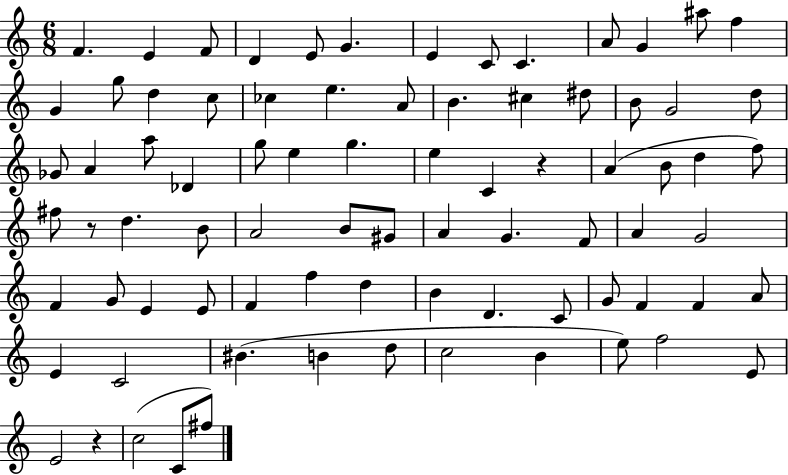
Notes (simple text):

F4/q. E4/q F4/e D4/q E4/e G4/q. E4/q C4/e C4/q. A4/e G4/q A#5/e F5/q G4/q G5/e D5/q C5/e Cb5/q E5/q. A4/e B4/q. C#5/q D#5/e B4/e G4/h D5/e Gb4/e A4/q A5/e Db4/q G5/e E5/q G5/q. E5/q C4/q R/q A4/q B4/e D5/q F5/e F#5/e R/e D5/q. B4/e A4/h B4/e G#4/e A4/q G4/q. F4/e A4/q G4/h F4/q G4/e E4/q E4/e F4/q F5/q D5/q B4/q D4/q. C4/e G4/e F4/q F4/q A4/e E4/q C4/h B#4/q. B4/q D5/e C5/h B4/q E5/e F5/h E4/e E4/h R/q C5/h C4/e F#5/e